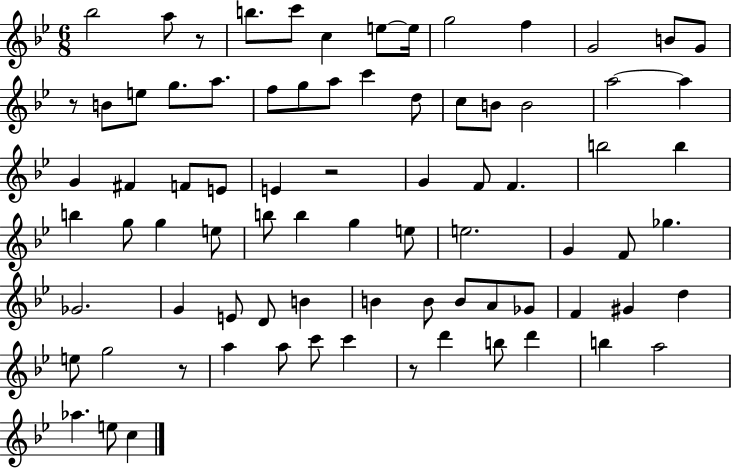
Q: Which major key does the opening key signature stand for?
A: Bb major